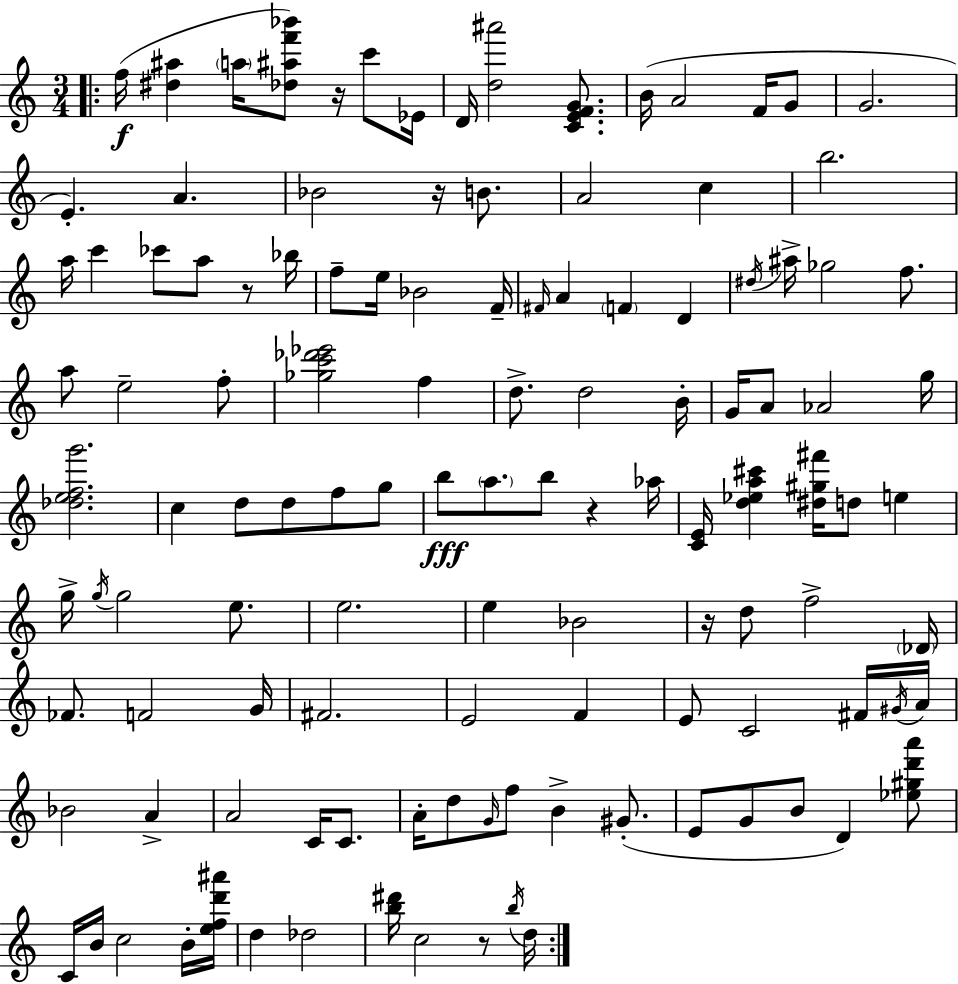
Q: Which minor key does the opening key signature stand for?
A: A minor